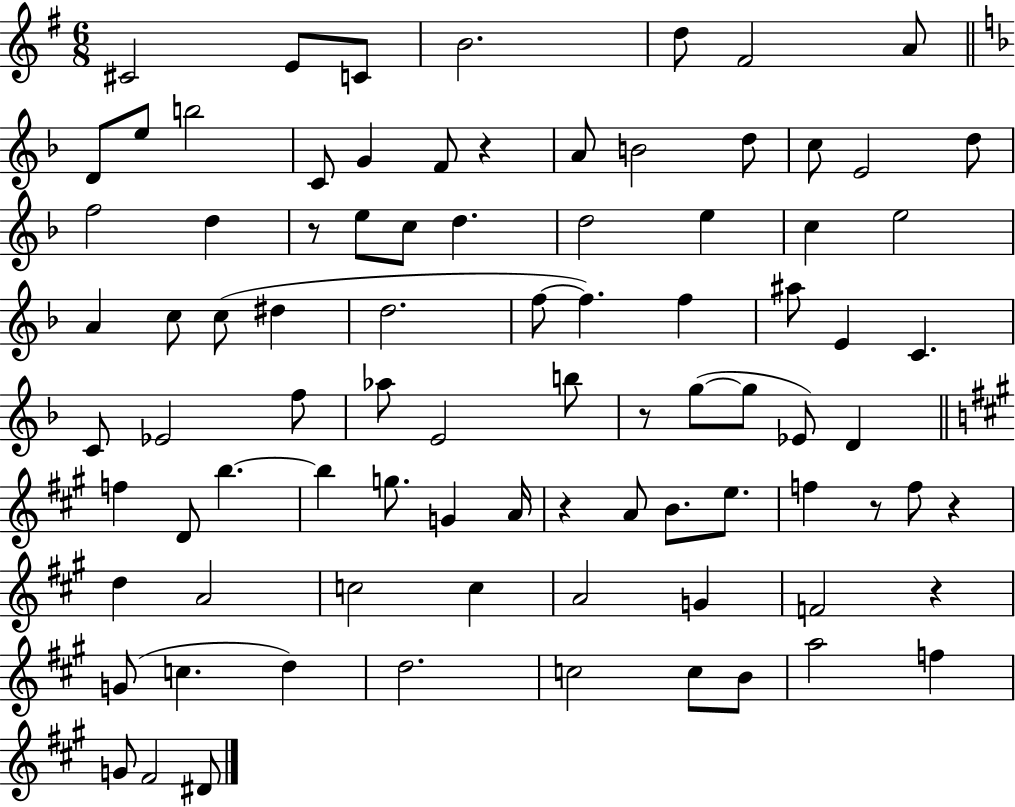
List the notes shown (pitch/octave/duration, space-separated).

C#4/h E4/e C4/e B4/h. D5/e F#4/h A4/e D4/e E5/e B5/h C4/e G4/q F4/e R/q A4/e B4/h D5/e C5/e E4/h D5/e F5/h D5/q R/e E5/e C5/e D5/q. D5/h E5/q C5/q E5/h A4/q C5/e C5/e D#5/q D5/h. F5/e F5/q. F5/q A#5/e E4/q C4/q. C4/e Eb4/h F5/e Ab5/e E4/h B5/e R/e G5/e G5/e Eb4/e D4/q F5/q D4/e B5/q. B5/q G5/e. G4/q A4/s R/q A4/e B4/e. E5/e. F5/q R/e F5/e R/q D5/q A4/h C5/h C5/q A4/h G4/q F4/h R/q G4/e C5/q. D5/q D5/h. C5/h C5/e B4/e A5/h F5/q G4/e F#4/h D#4/e